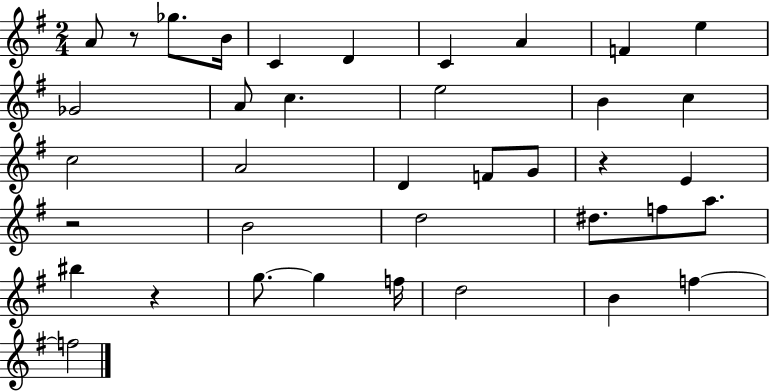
A4/e R/e Gb5/e. B4/s C4/q D4/q C4/q A4/q F4/q E5/q Gb4/h A4/e C5/q. E5/h B4/q C5/q C5/h A4/h D4/q F4/e G4/e R/q E4/q R/h B4/h D5/h D#5/e. F5/e A5/e. B#5/q R/q G5/e. G5/q F5/s D5/h B4/q F5/q F5/h